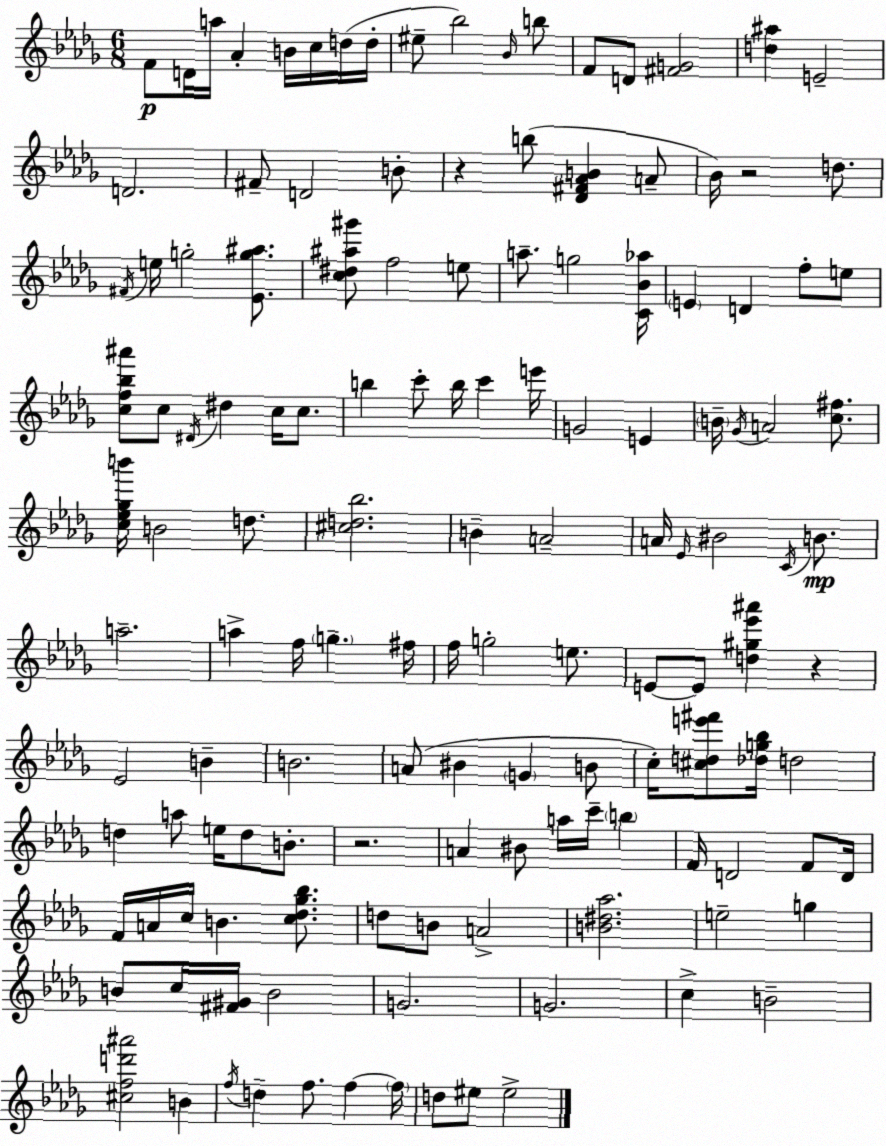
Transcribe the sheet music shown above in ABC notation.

X:1
T:
M:6/8
L:1/8
K:Bbm
!p!F =D/2 =a/2 ._A2 =B/2 c/2 (=d/2 .=d/2 | !tenuto!^e b4) {B/2} =b | F =D [^F=G]4 | [=d^a]2 !tenuto!=E4 |
=D6 | !tenuto!^F =D4 .=B | z2 (=b [D^FA=B]2 !tenuto!=A | B/2) z4 =d3/2 |
{/^F/2} =e/2 .=g4 [_E=g^a]3/2 | [c^d^a^g'] f4 =e | !tenuto!=a3/2 =g4 [CB_a]/2 | =E2 =D2 .f =e |
[cfb^a'] c {/^D/2} ^d2 c/2 c3/2 | =b2 .c' =b/2 c'2 =e'/2 | =G4 =E2 | !tenuto!=B/2 {/G/2} =A4 [c^f]3/2 |
[ceg=b']/2 =B4 =d3/2 | [^c=db]6 | !tenuto!=B2 !tenuto!=A4 | =A/2 {E/2} ^B4 {/C/2} !mp!=B3/2 |
!tenuto!=a6 | !accent!=a2 f/2 !tenuto!=g3 ^f/2 | f/2 .=g4 =e3/2 | =E- =E [=d^g_e'^a']2 z2 |
E4 !tenuto!=B2 | =B6 | (=A ^B2 =G2 =B | .c/2) [^c=d=e'^f'] [_d=gb]/2 =d4 |
=d2 =a =e/2 =d .=B3/2 | z6 | =A2 ^B =a/2 !tenuto!c'/2 =b2 | F/2 =D4 F =D/2 |
F/2 =A/2 c/2 =B3 [cdg_b]3/2 | =d =B !accent!=A4 | [=B^da]6 | !tenuto!=e4 =g2 |
=B c/2 [^F^G]/2 =B4 | =G6 | =G6 | !accent!c2 !tenuto!=B4 |
[^cf=d'^a']4 =B2 | {/f/2} !tenuto!=d2 f3/2 f2- f/2 | =d ^e !accent!^e4 |]